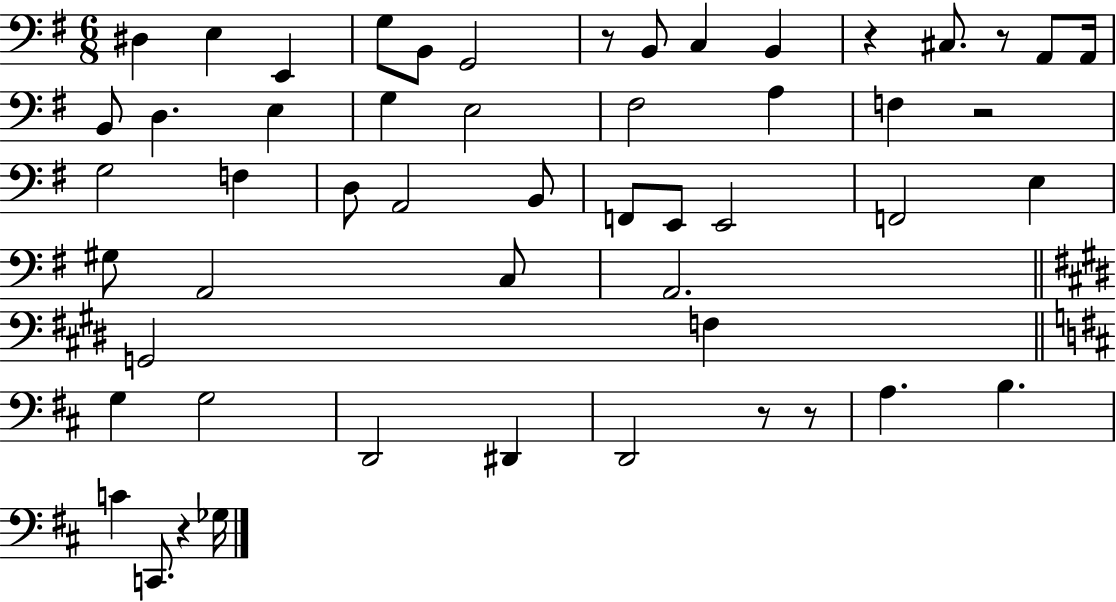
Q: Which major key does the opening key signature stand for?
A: G major